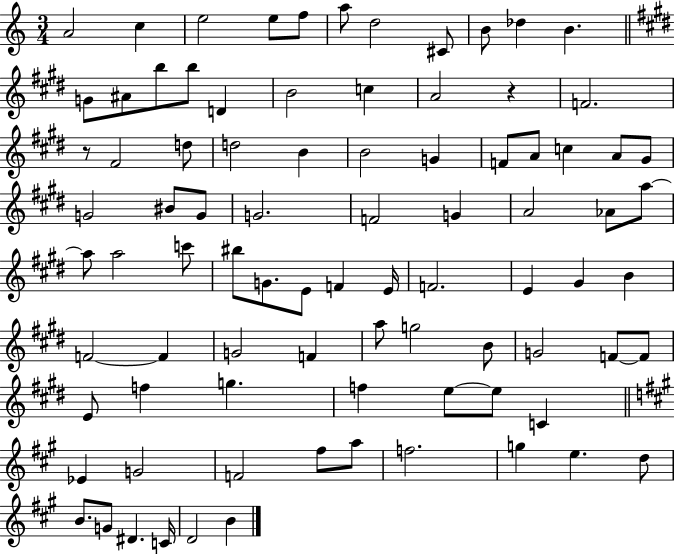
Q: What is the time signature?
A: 3/4